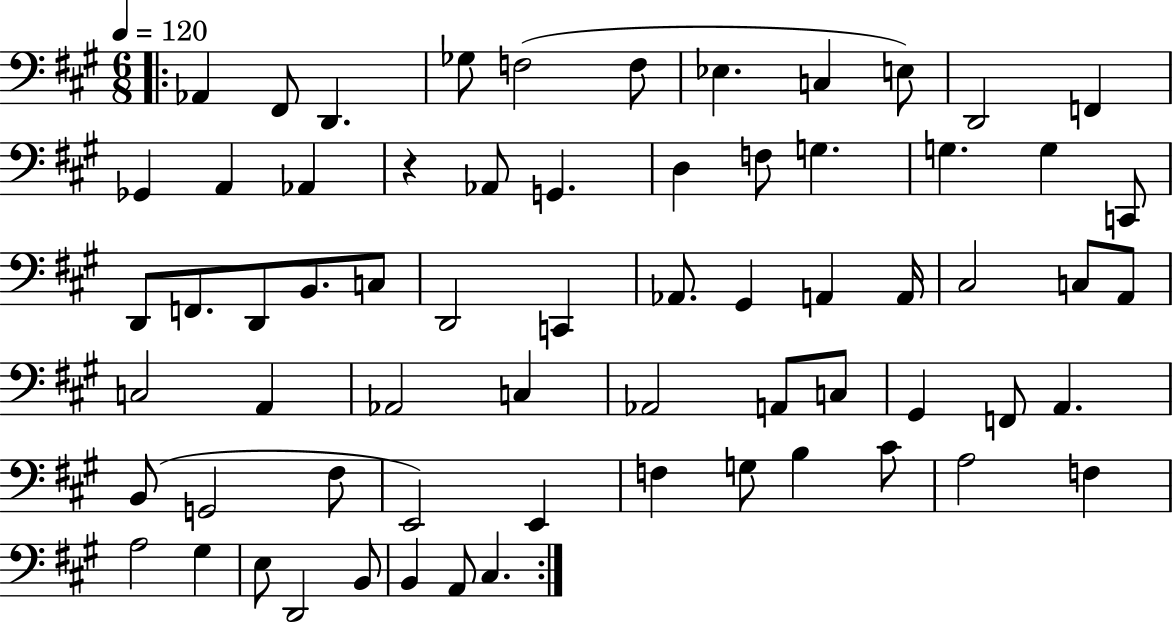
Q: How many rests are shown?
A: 1